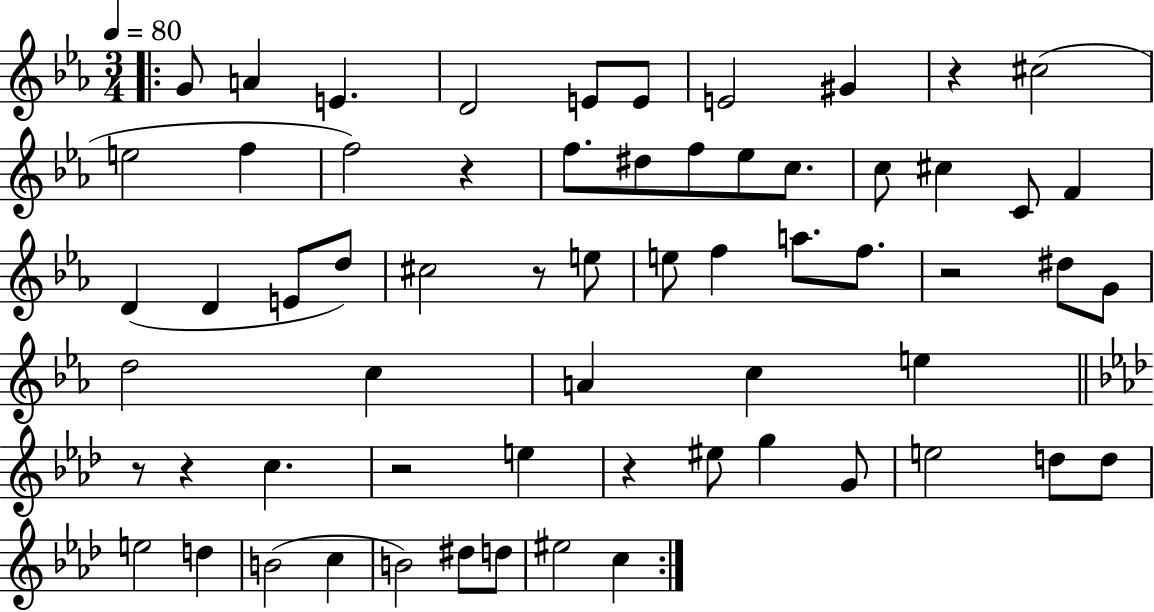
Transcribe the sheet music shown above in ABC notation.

X:1
T:
M:3/4
L:1/8
Q:1/4=80
K:Eb
|: G =A2 =E3 | D4 =E =E | =E4 ^G2 | z2 (^c4 |
=e4 f2 | f4) z2 | f3/2 ^d f e c3/2 | c ^c2 =C F2 |
(D2 D2 =E d) | ^c4 z =e | =e f2 =a3/2 f3/2 | z4 ^d G |
d4 c2 | =A2 c2 =e2 ||
K:Fm
z z2 c3 | z4 =e2 | z2 ^e g2 G | =e4 =d =d |
=e4 =d2 | (=B4 c2 | =B4) ^d =d | ^e4 c2 :|